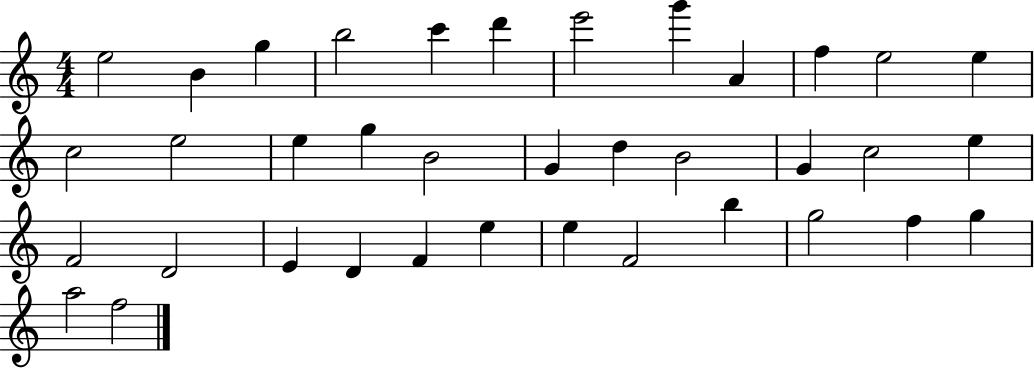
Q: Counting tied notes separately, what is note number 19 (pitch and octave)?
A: D5